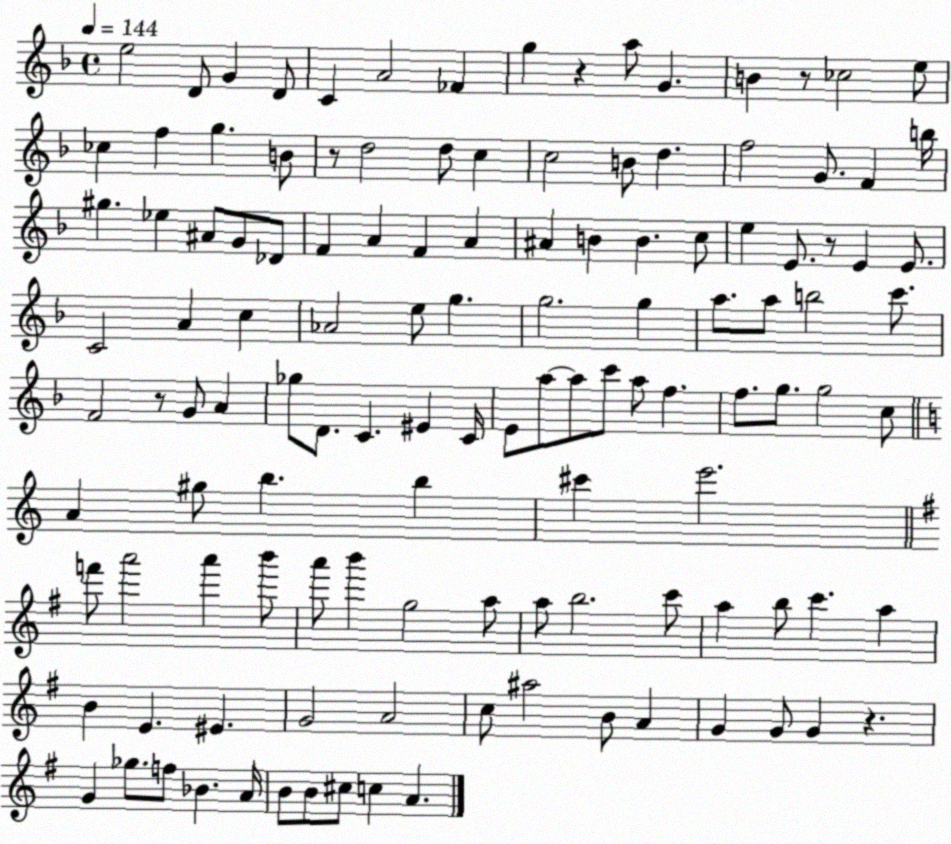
X:1
T:
M:C
L:1/8
Q:1/4=144
K:F
e4 D G2 D | C2 A4 _F2 | g2 z2 a G3 | =B2 z _c4 e |
_c2 f2 g3 =B | z d4 d c2 | c4 =B d3 | f4 G3/2 F2 =b/2 |
^g3 _e2 ^A =G _D | F2 A2 F2 A2 | ^A2 =B2 =B3 c | e2 E3/2 z E2 E3/2 |
C4 A2 c2 | _A4 e g3 | g6 g2 | a3/2 a =b4 c'3/2 |
F4 z G A2 | _g D3/2 C3 ^E2 C/2 | E a- a c' a f3 | f3/2 g3/2 g4 c ||
K:C
A2 ^g b3 b2 | ^c'2 e'6 ||
K:G
=f' a'4 a'2 b' | a' b'2 g4 a | a b6 c' | a2 b c'3 a2 |
B2 E3 ^E3 | G4 A4 | c ^a4 B =A2 | G2 G G2 z3 |
G2 _g3/2 =f _B3 A/2 | B B ^c =c2 A3 |]